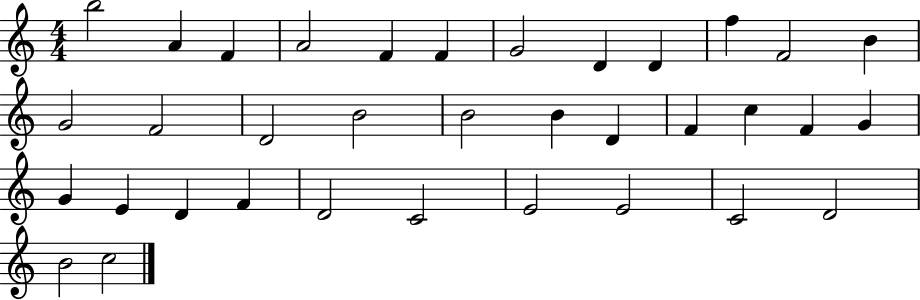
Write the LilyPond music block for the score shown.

{
  \clef treble
  \numericTimeSignature
  \time 4/4
  \key c \major
  b''2 a'4 f'4 | a'2 f'4 f'4 | g'2 d'4 d'4 | f''4 f'2 b'4 | \break g'2 f'2 | d'2 b'2 | b'2 b'4 d'4 | f'4 c''4 f'4 g'4 | \break g'4 e'4 d'4 f'4 | d'2 c'2 | e'2 e'2 | c'2 d'2 | \break b'2 c''2 | \bar "|."
}